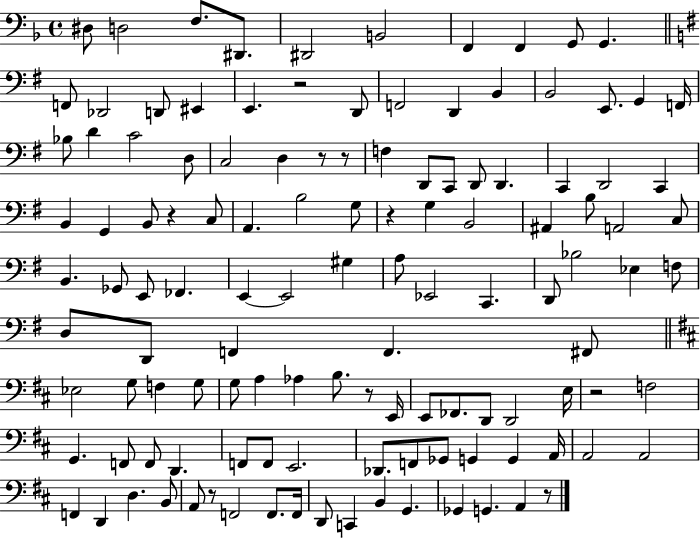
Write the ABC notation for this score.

X:1
T:
M:C
L:1/8
K:F clef=bass
^D, =D,4 F,3/2 ^D,,3/2 | ^D,,4 =B,,4 | F,,2 F,,2 G,, G,,3 ||
K:Em clef=bass
=F,, _D,,4 =D,, ^E,,2 | E,,3 z4 D,, | =F,,4 D,,2 B,,2 | B,,4 E,,3/2 G,,2 =F,,/2 |
_B, D2 C4 D, | C,4 D,2 z z | =F,2 D,, C,, D,, D,,3 | C,,2 D,,4 C,,2 |
B,,2 G,,2 B,, z2 C, | A,,3 B,4 G, | z2 G,2 B,,4 | ^A,,2 B, =A,,4 C, |
B,,3 _G,, E,, _F,,3 | E,,2- E,,4 ^G,2 | A, _E,,4 C,,3 | D,, _B,4 _E,2 =F, |
D, D,, =F,,2 =F,,3 ^F,, ||
K:Bm clef=bass
_E,4 G, =F,2 G, | G, A,2 _A,2 B,3/2 z E,,/2 | E,, _F,,3/2 D,, D,,4 E,/2 | z4 =F,4 |
G,,3 =F,, =F,, D,,3 | =F,, =F,, E,,6 | _D,,3/2 =F,, _G,, =G,,2 =G,,2 A,,/2 | A,,4 A,,4 |
=F,,2 D,,2 D,3 B,, | A,, z =F,,4 =F,,3/2 =F,,/2 | D,, =C,,2 B,,2 G,,3 | _G,,2 =G,,3 A,,2 z |]